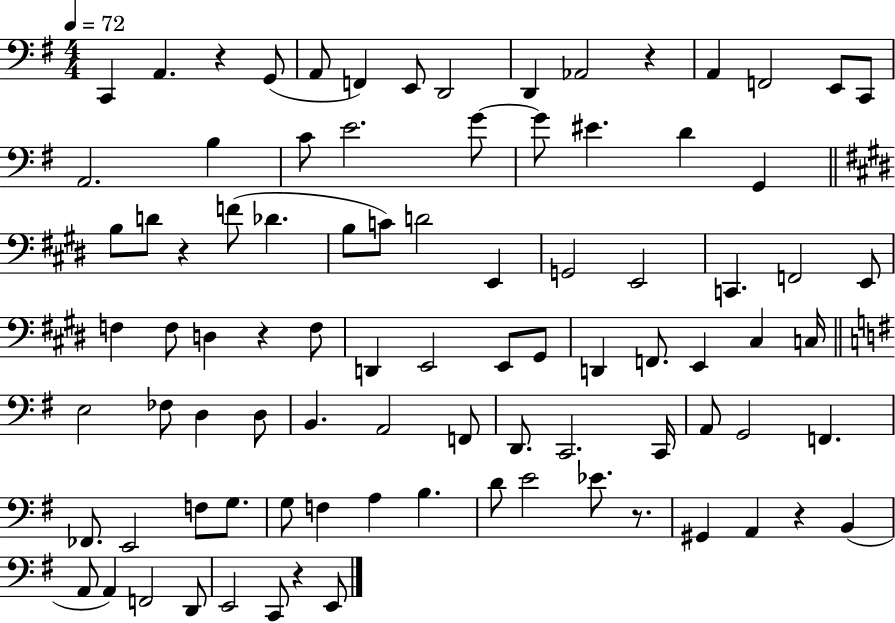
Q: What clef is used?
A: bass